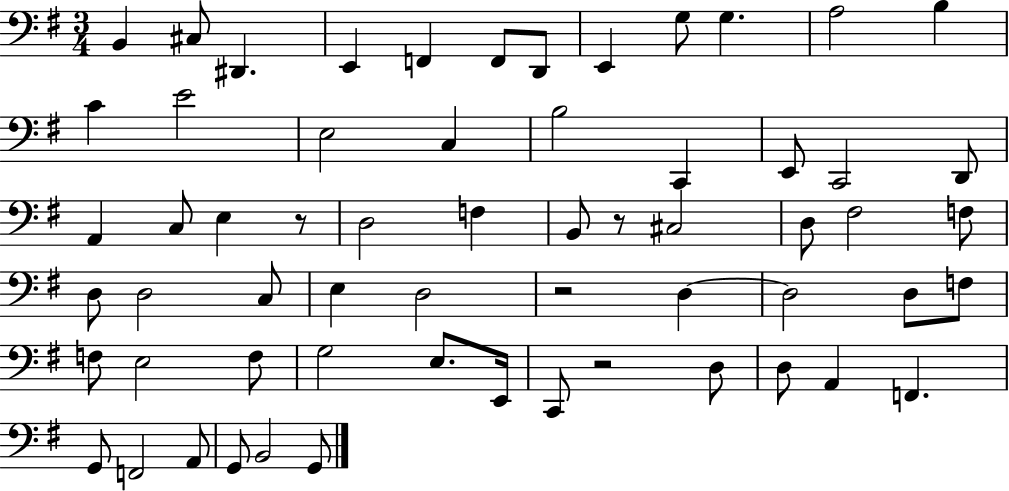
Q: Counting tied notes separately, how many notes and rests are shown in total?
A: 61